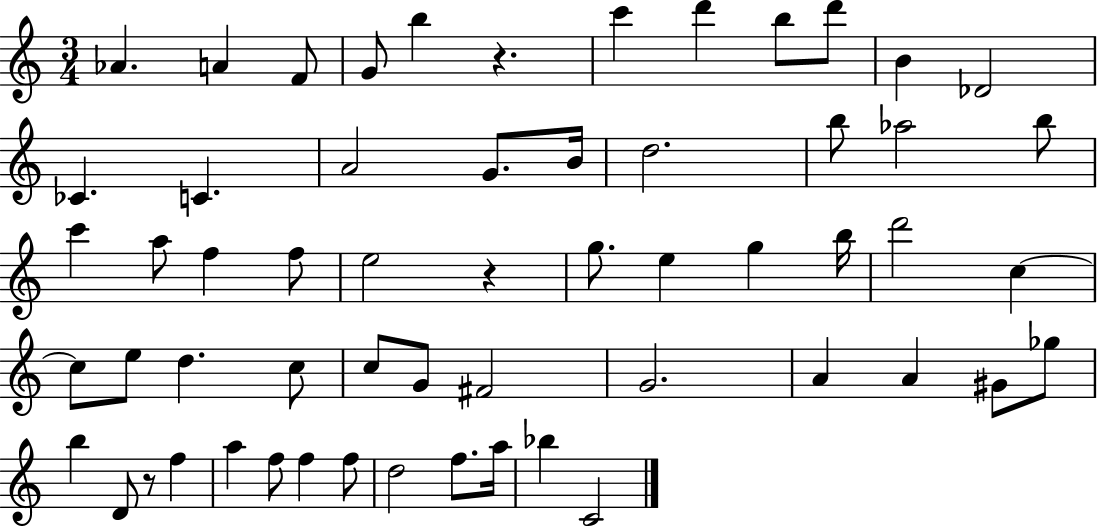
Ab4/q. A4/q F4/e G4/e B5/q R/q. C6/q D6/q B5/e D6/e B4/q Db4/h Cb4/q. C4/q. A4/h G4/e. B4/s D5/h. B5/e Ab5/h B5/e C6/q A5/e F5/q F5/e E5/h R/q G5/e. E5/q G5/q B5/s D6/h C5/q C5/e E5/e D5/q. C5/e C5/e G4/e F#4/h G4/h. A4/q A4/q G#4/e Gb5/e B5/q D4/e R/e F5/q A5/q F5/e F5/q F5/e D5/h F5/e. A5/s Bb5/q C4/h